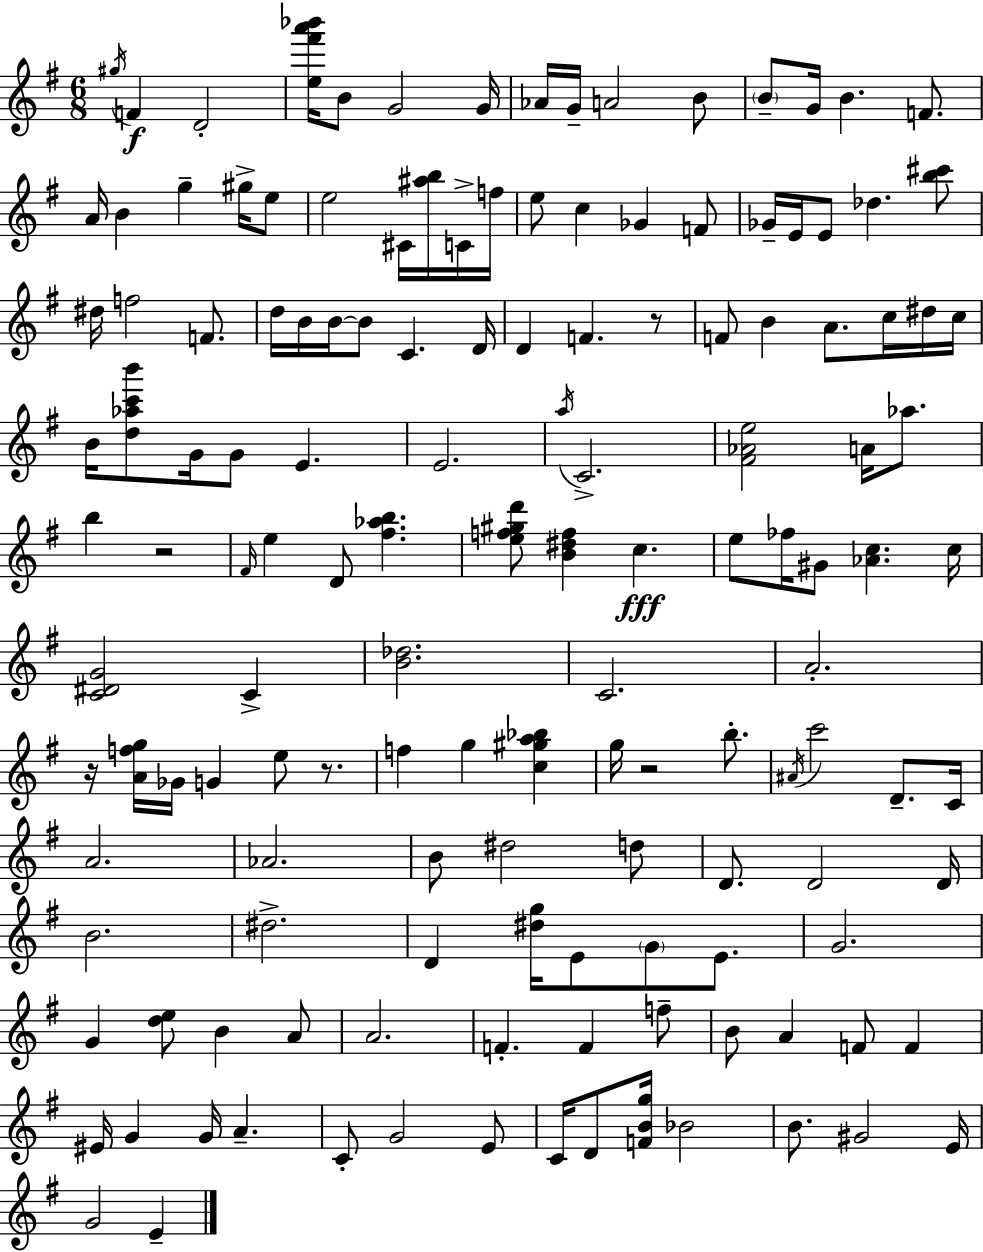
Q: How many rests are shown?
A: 5